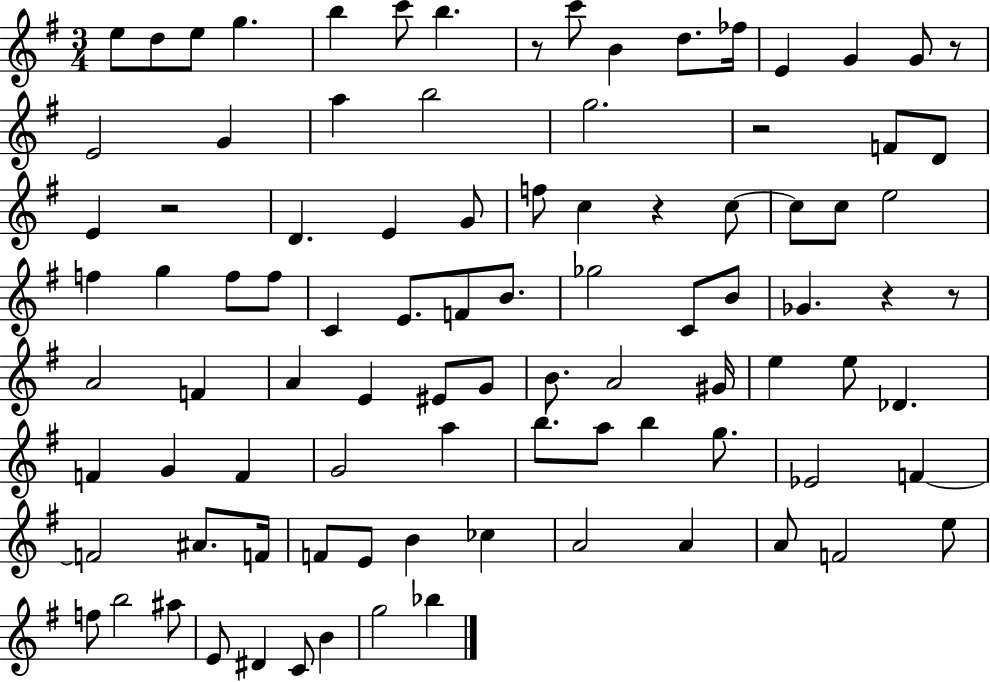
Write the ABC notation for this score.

X:1
T:
M:3/4
L:1/8
K:G
e d e g3 | b2 c' b3 | z c' B2 d3/2 _f/2 | E2 G2 G z |
E4 G2 | a2 b4 | g6 | z4 =F D |
E2 z4 | D3 E2 G | =f c2 z2 c- | c c e4 |
=f2 g2 =f =f | C2 E3/2 =F B3/2 | _g4 C B | _G3 z2 z |
A4 =F2 | A2 E2 ^E G | B3/2 A4 ^G/2 | e2 e _D3 |
=F2 G2 =F2 | G4 a2 | b3/2 a b2 g3/2 | _E4 =F2- |
=F4 ^A3/2 =F/2 | =F E B2 _c2 | A4 A2 | A =F4 e |
=f b4 ^a | E ^D2 C B2 | g4 _b2 |]